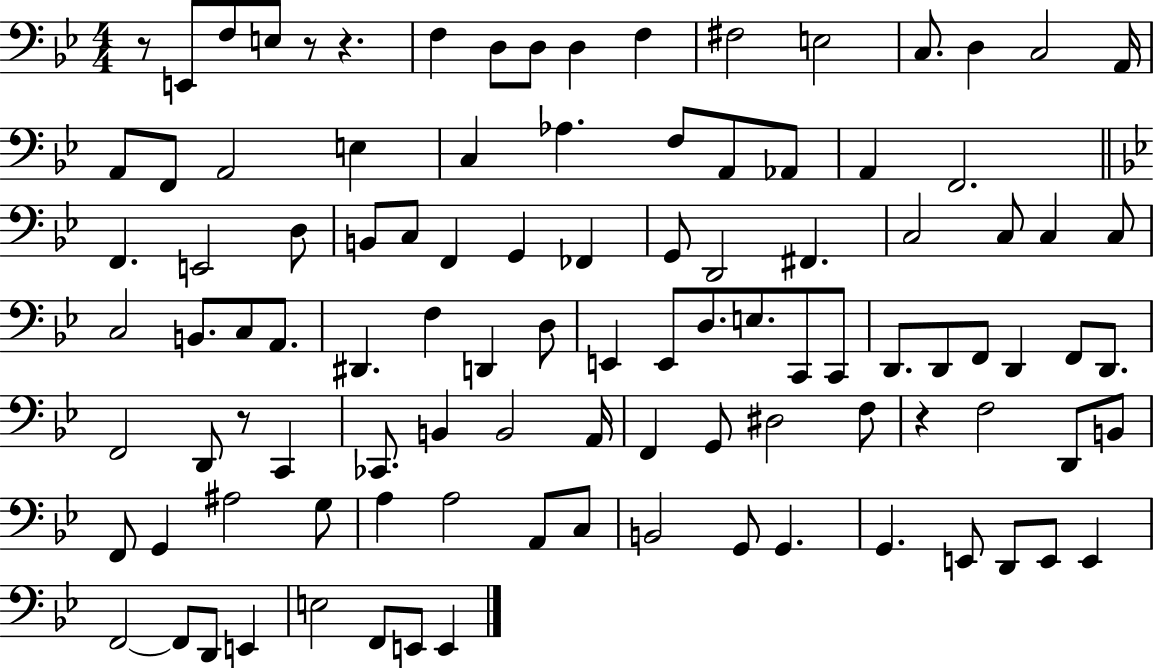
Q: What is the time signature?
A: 4/4